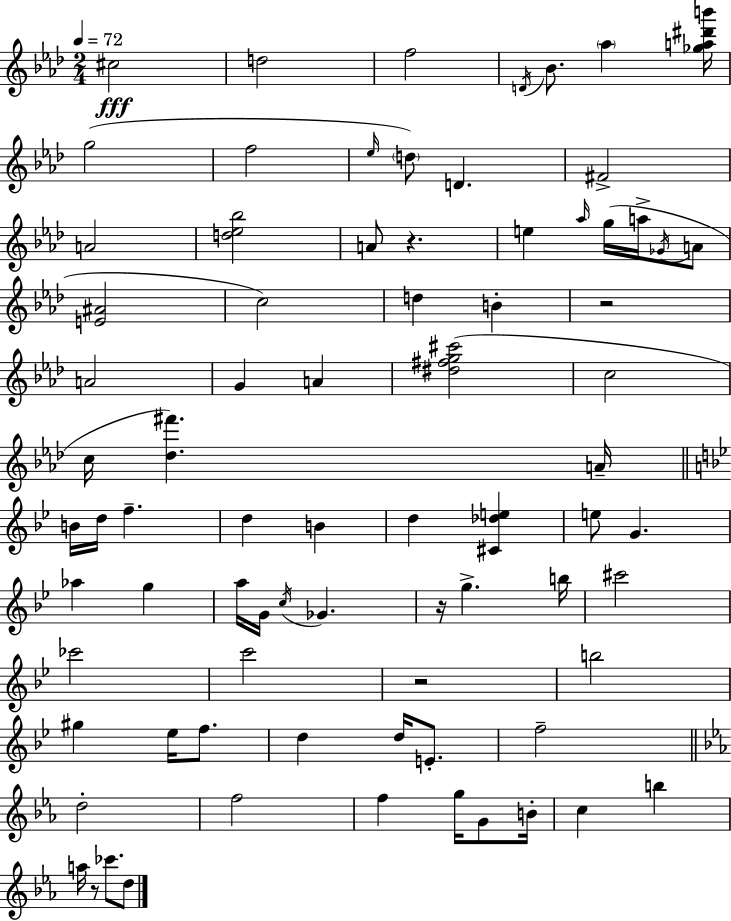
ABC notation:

X:1
T:
M:2/4
L:1/8
Q:1/4=72
K:Fm
!fff!^c4 | =d4 | f4 | {/=D/2} B3/2 a2 [_g=a^d'=b']/2 |
(g4 | f4 | {e/2} =d) =D3 | !accent!^F4 |
=A4 | [=deb]4 | =A z3 | =e2 {a/2} (g/2 !accent!=a/2 {/_G/2} =A |
[=E^A]4 | c4) | =d2 .=B2 | z4 |
=A4 | G2 =A2 | ([^d^fg^c']4 | c4 |
c/2 [d^f']3) !tenuto!=A/2 ||
K:Bb
=B/2 d/2 !tenuto!f3 | d2 =B2 | d2 [^C_d=e]2 | =e G3 |
_a2 g2 | a/2 G/2 {/c/2} _G3 | z/2 !accent!g3 =b/2 | ^c'4 |
_c'4 | c'4 | z4 | =b4 |
^g2 e/2 f3/2 | d2 d/2 .=E3/2 | !tenuto!f4 ||
K:Eb
.d4 | f4 | f2 g/2 G .=B/2 | c2 =b2 |
=a/2 z _c'3/2 d |]